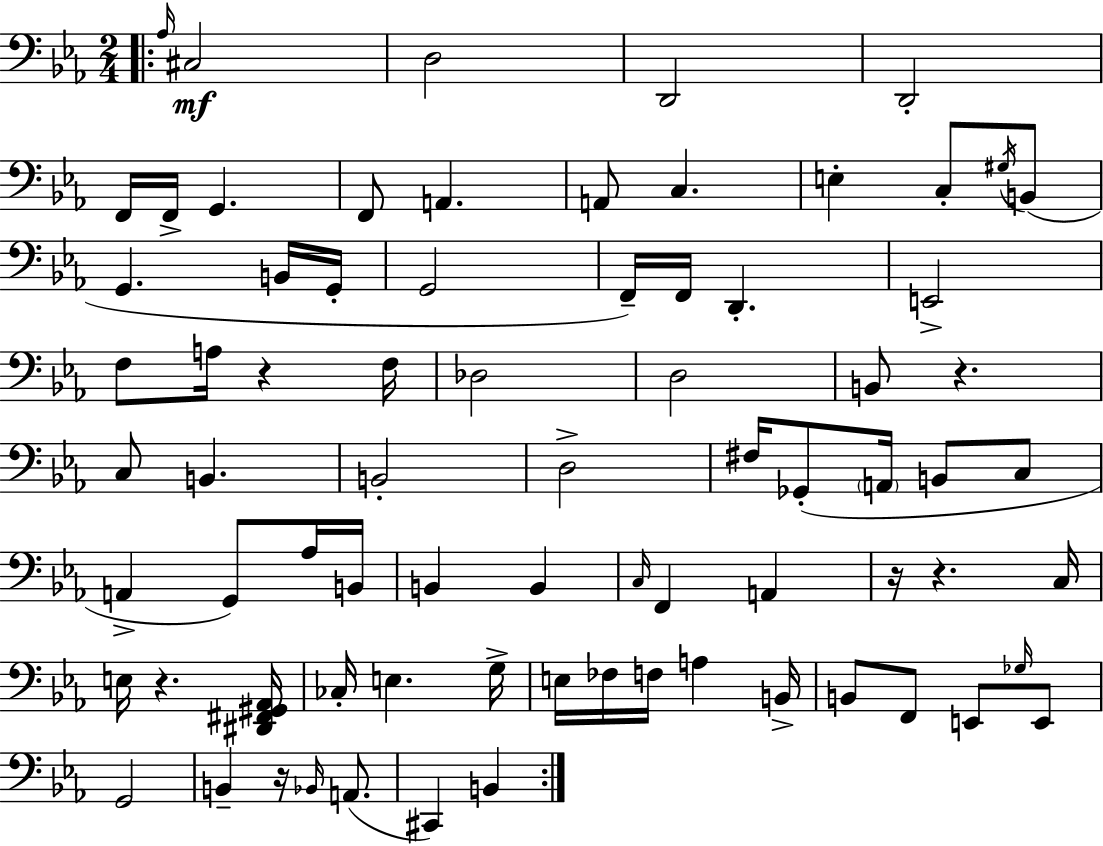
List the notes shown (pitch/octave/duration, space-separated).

{Ab3/s} C#3/h D3/h D2/h D2/h F2/s F2/s G2/q. F2/e A2/q. A2/e C3/q. E3/q C3/e {G#3/s} B2/e G2/q. B2/s G2/s G2/h F2/s F2/s D2/q. E2/h F3/e A3/s R/q F3/s Db3/h D3/h B2/e R/q. C3/e B2/q. B2/h D3/h F#3/s Gb2/e A2/s B2/e C3/e A2/q G2/e Ab3/s B2/s B2/q B2/q {C3/s} F2/q A2/q R/s R/q. C3/s E3/s R/q. [D#2,F#2,G#2,Ab2]/s Cb3/s E3/q. G3/s E3/s Fb3/s F3/s A3/q B2/s B2/e F2/e E2/e {Gb3/s} E2/e G2/h B2/q R/s {Bb2/s} A2/e. C#2/q B2/q